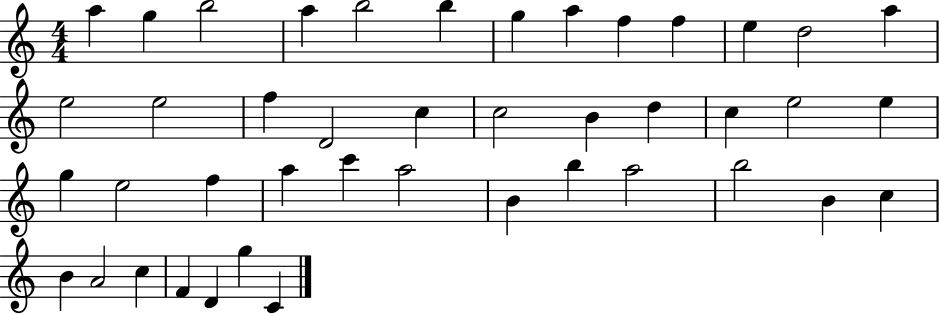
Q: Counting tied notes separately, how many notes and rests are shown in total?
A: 43